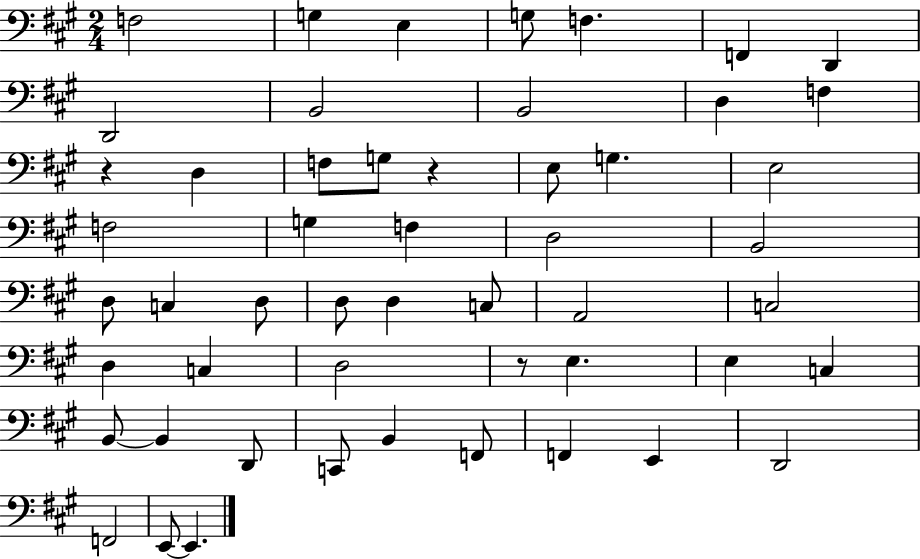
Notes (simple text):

F3/h G3/q E3/q G3/e F3/q. F2/q D2/q D2/h B2/h B2/h D3/q F3/q R/q D3/q F3/e G3/e R/q E3/e G3/q. E3/h F3/h G3/q F3/q D3/h B2/h D3/e C3/q D3/e D3/e D3/q C3/e A2/h C3/h D3/q C3/q D3/h R/e E3/q. E3/q C3/q B2/e B2/q D2/e C2/e B2/q F2/e F2/q E2/q D2/h F2/h E2/e E2/q.